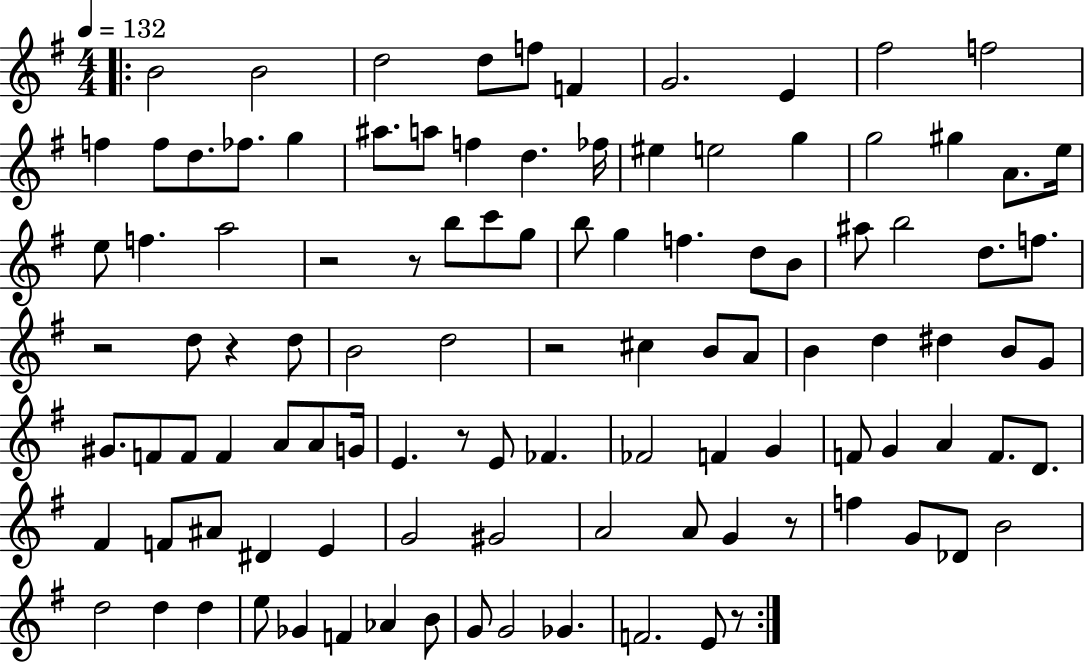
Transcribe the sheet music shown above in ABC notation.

X:1
T:
M:4/4
L:1/8
Q:1/4=132
K:G
|: B4 B4 | d4 d =f =F2 | G6 E2 | f4 =f4 |
=f2 =f d3/2 _f3/2 g2 | ^a3/2 =a =f2 d3 _f/2 | ^e2 =e4 g2 | g4 ^g2 A3/2 e/2 |
e =f3 a4 | z4 z b c' g | b g2 =f3 d B | ^a b4 d3/2 =f3/2 |
z4 d z2 d | B4 d4 | z4 ^c2 B A | B2 d2 ^d2 B G |
^G3/2 =F =F =F2 A A =G/2 | E3 z E _F3 | _F4 =F2 G2 | =F G2 A2 =F3/2 D3/2 |
F2 =F ^A ^D2 E2 | G4 ^G4 | A4 A G2 z | =f2 G _D B4 |
d4 d2 d2 | e _G2 =F2 _A2 B | G G4 _G3 | =F6 E z :|